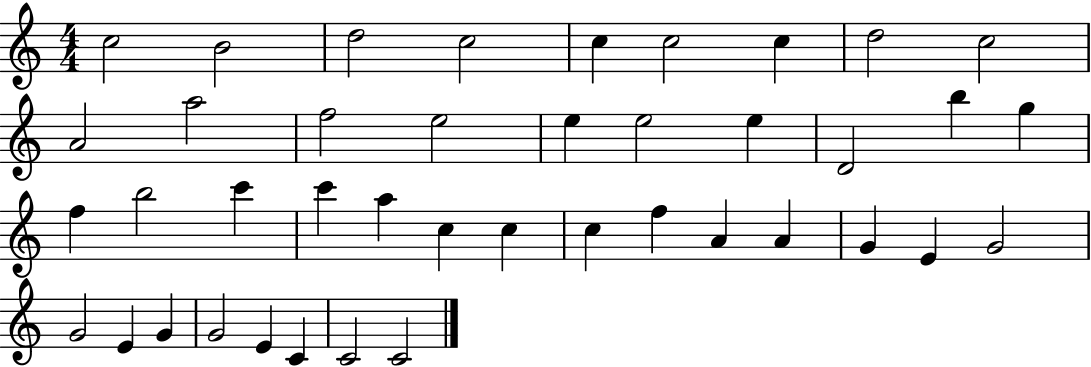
{
  \clef treble
  \numericTimeSignature
  \time 4/4
  \key c \major
  c''2 b'2 | d''2 c''2 | c''4 c''2 c''4 | d''2 c''2 | \break a'2 a''2 | f''2 e''2 | e''4 e''2 e''4 | d'2 b''4 g''4 | \break f''4 b''2 c'''4 | c'''4 a''4 c''4 c''4 | c''4 f''4 a'4 a'4 | g'4 e'4 g'2 | \break g'2 e'4 g'4 | g'2 e'4 c'4 | c'2 c'2 | \bar "|."
}